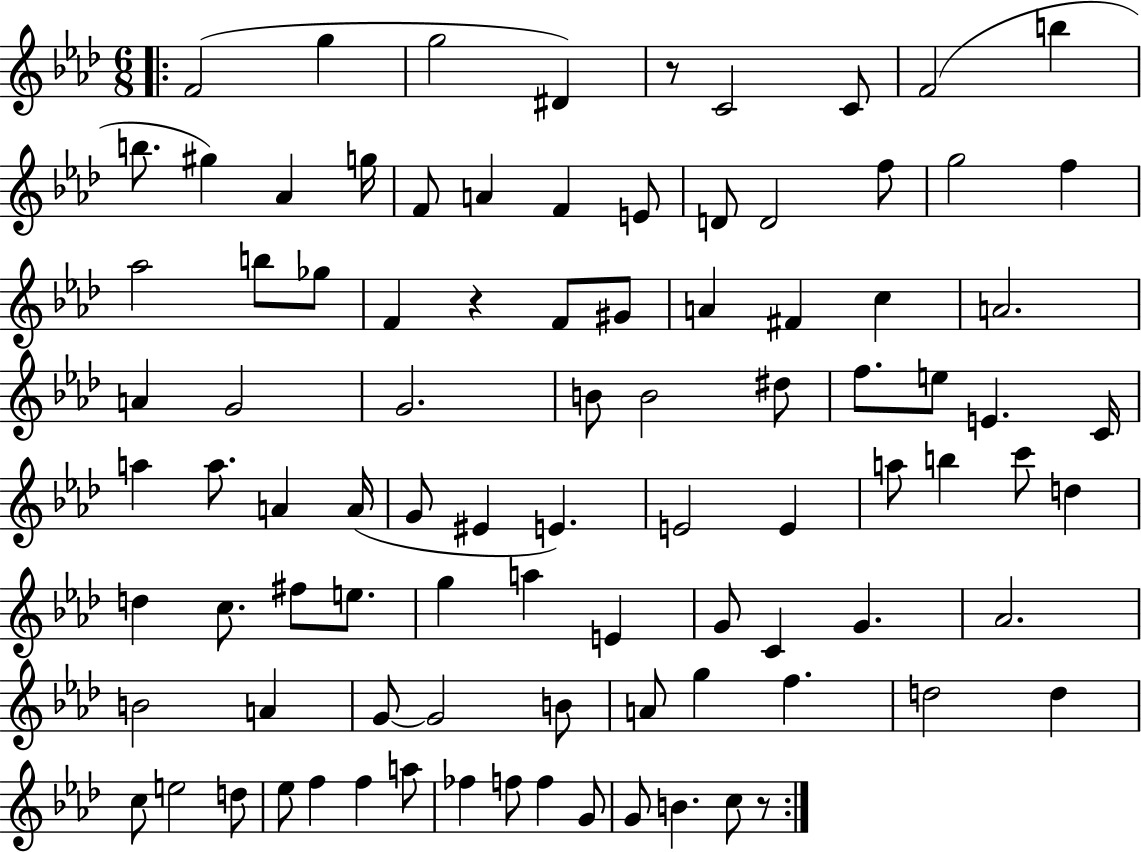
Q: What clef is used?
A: treble